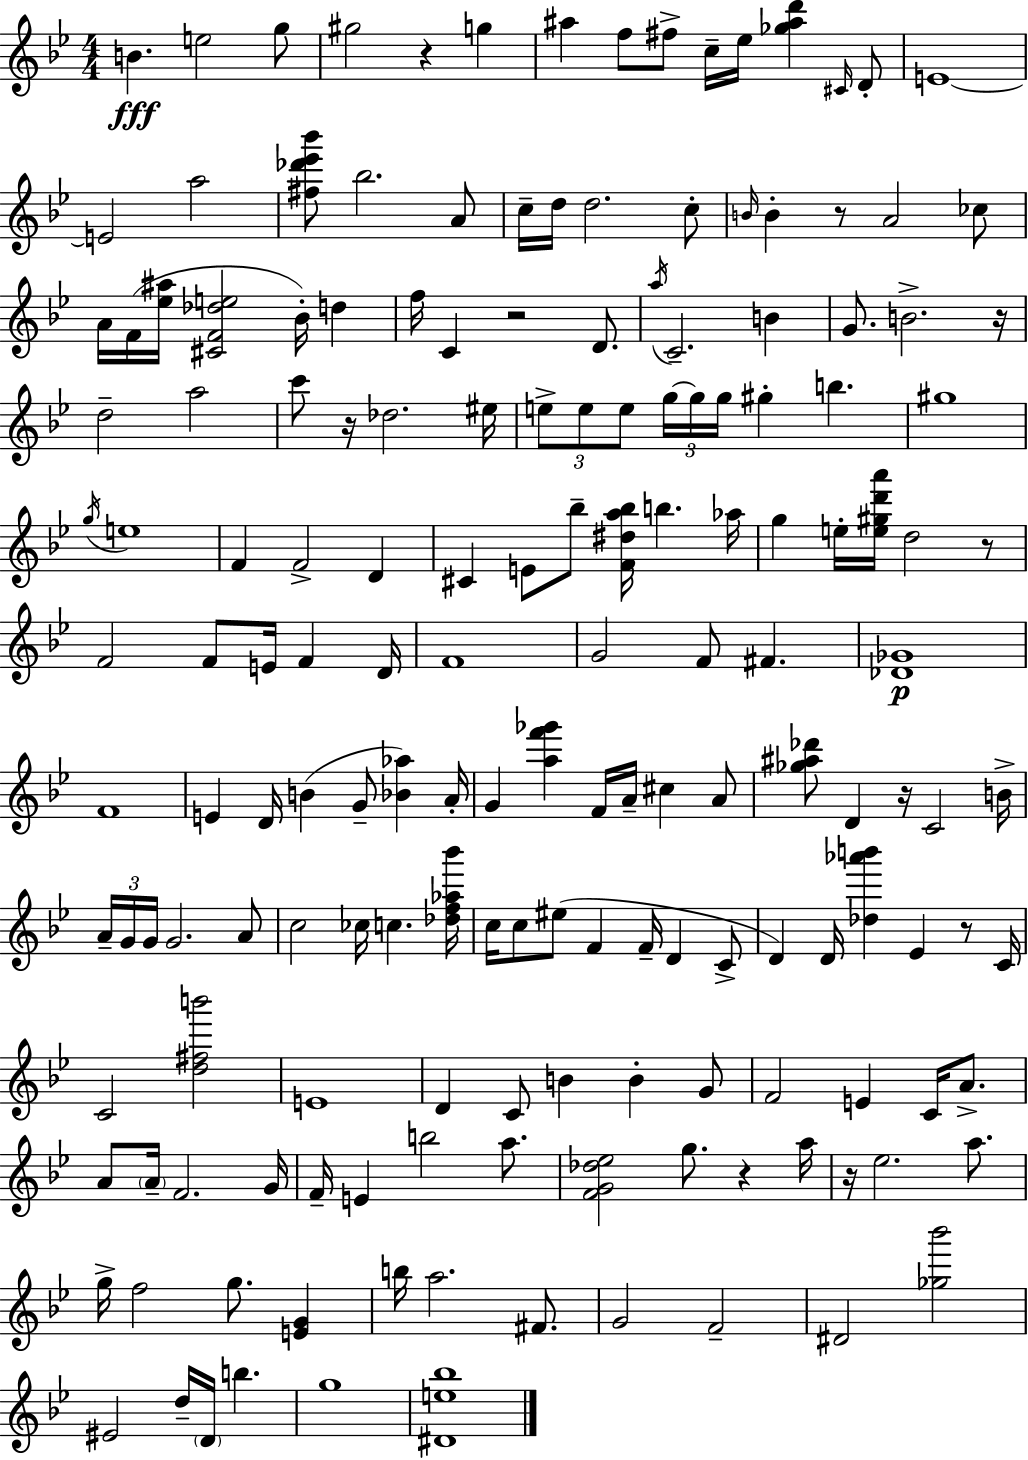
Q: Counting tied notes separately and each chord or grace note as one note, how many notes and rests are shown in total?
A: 170